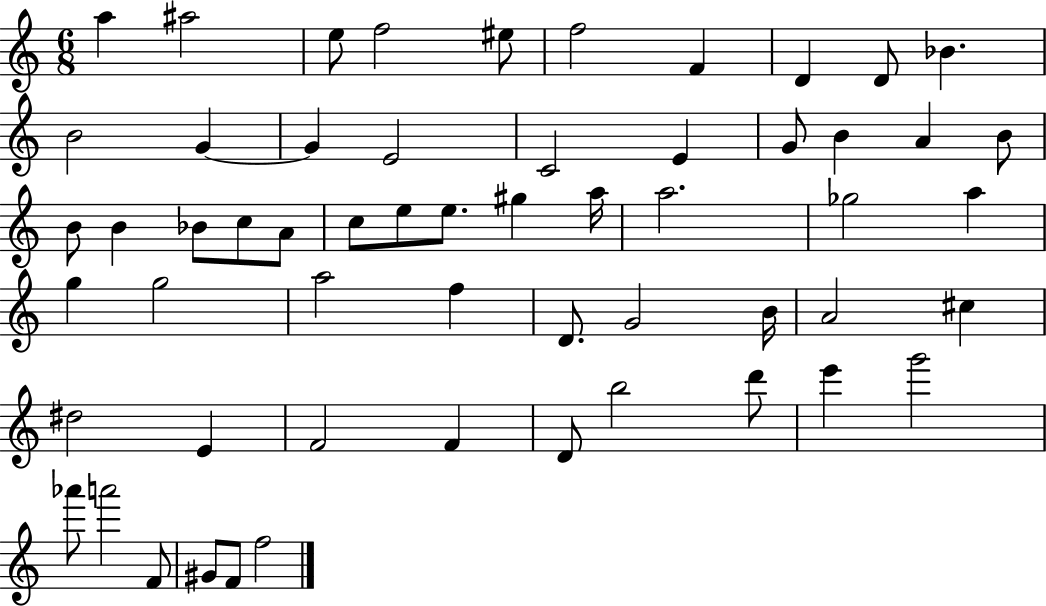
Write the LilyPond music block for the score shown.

{
  \clef treble
  \numericTimeSignature
  \time 6/8
  \key c \major
  a''4 ais''2 | e''8 f''2 eis''8 | f''2 f'4 | d'4 d'8 bes'4. | \break b'2 g'4~ | g'4 e'2 | c'2 e'4 | g'8 b'4 a'4 b'8 | \break b'8 b'4 bes'8 c''8 a'8 | c''8 e''8 e''8. gis''4 a''16 | a''2. | ges''2 a''4 | \break g''4 g''2 | a''2 f''4 | d'8. g'2 b'16 | a'2 cis''4 | \break dis''2 e'4 | f'2 f'4 | d'8 b''2 d'''8 | e'''4 g'''2 | \break aes'''8 a'''2 f'8 | gis'8 f'8 f''2 | \bar "|."
}